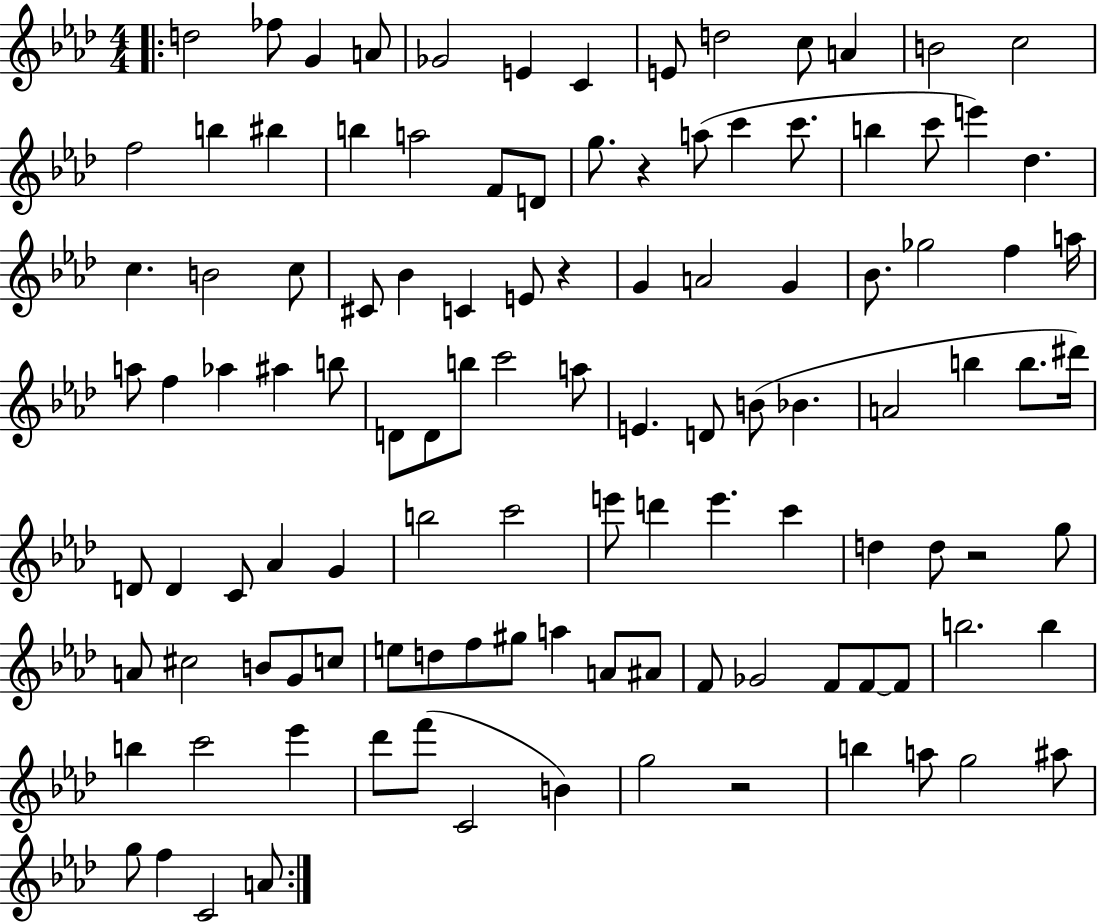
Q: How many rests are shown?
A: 4